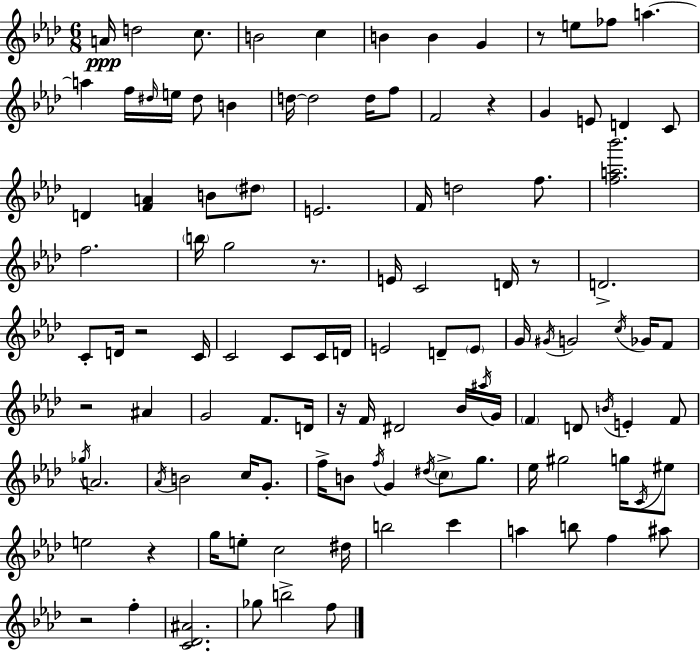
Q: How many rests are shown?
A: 9